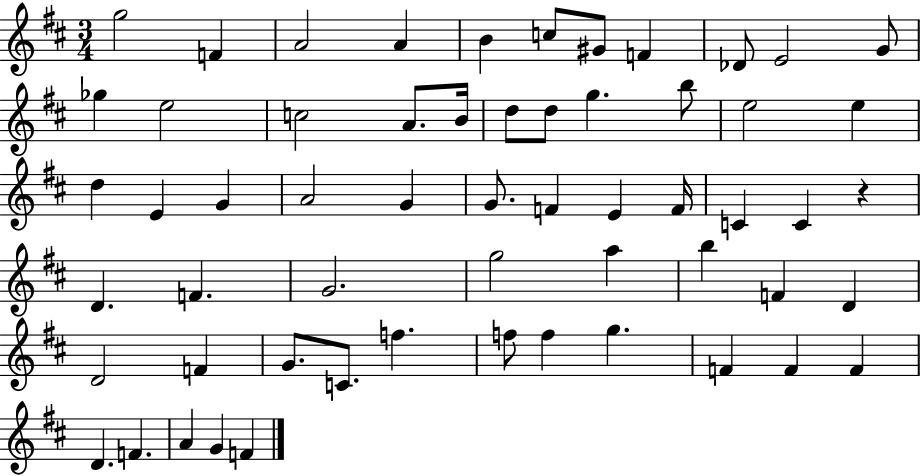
G5/h F4/q A4/h A4/q B4/q C5/e G#4/e F4/q Db4/e E4/h G4/e Gb5/q E5/h C5/h A4/e. B4/s D5/e D5/e G5/q. B5/e E5/h E5/q D5/q E4/q G4/q A4/h G4/q G4/e. F4/q E4/q F4/s C4/q C4/q R/q D4/q. F4/q. G4/h. G5/h A5/q B5/q F4/q D4/q D4/h F4/q G4/e. C4/e. F5/q. F5/e F5/q G5/q. F4/q F4/q F4/q D4/q. F4/q. A4/q G4/q F4/q